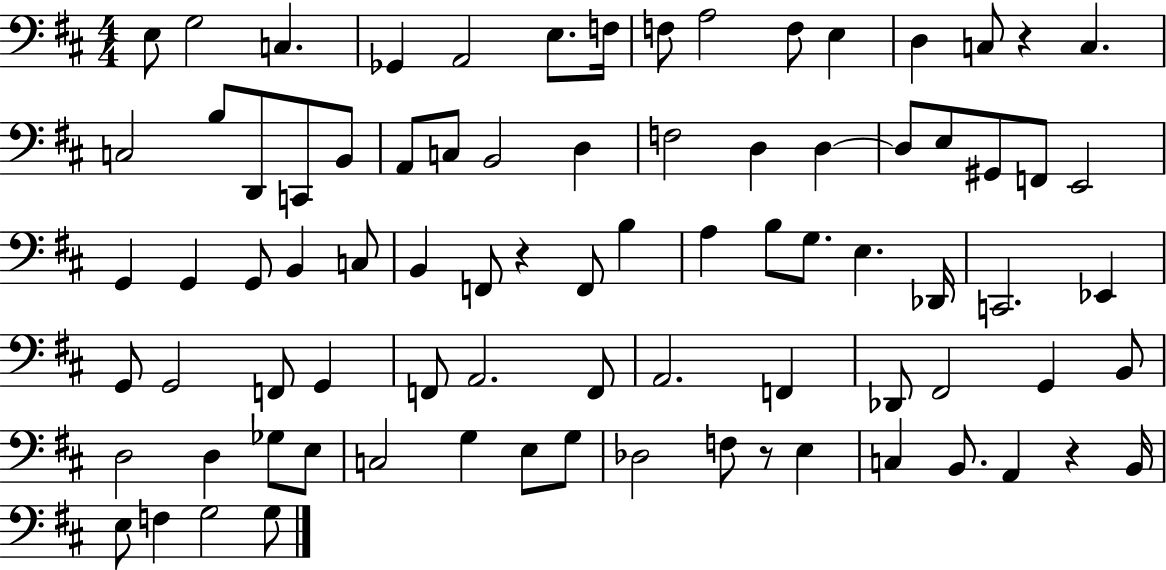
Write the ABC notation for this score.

X:1
T:
M:4/4
L:1/8
K:D clef=bass
E, G,4 =C,3 | _G,,2 A,,4 E,3/2 =F,/2 | =F, A,4 =F, E,2 | D,2 =C, z2 =C,3 |
=C,4 B, D,, =C,, B,, | A,, =C, B,,4 D,2 | =F,4 D,2 D,2- | D, E, ^G,, =F,, E,,4 |
G,,2 G,,2 G,, B,,2 =C, | B,,2 =F,, z2 =F,, B,2 | A,2 B, G,3/2 E,3 _D,,/2 | =C,,6 _E,,2 |
G,, G,,4 =F,, G,,2 | =F,, A,,6 =F,, | A,,6 =F,,2 | _D,, F,,4 G,,2 B,, |
D,4 D,2 _G, E, | =C,4 G,2 E, G, | _D,4 =F, z E,2 | =C,2 B,,3/2 A,,2 z2 B,,/2 |
E, =F,2 G,4 G, |]